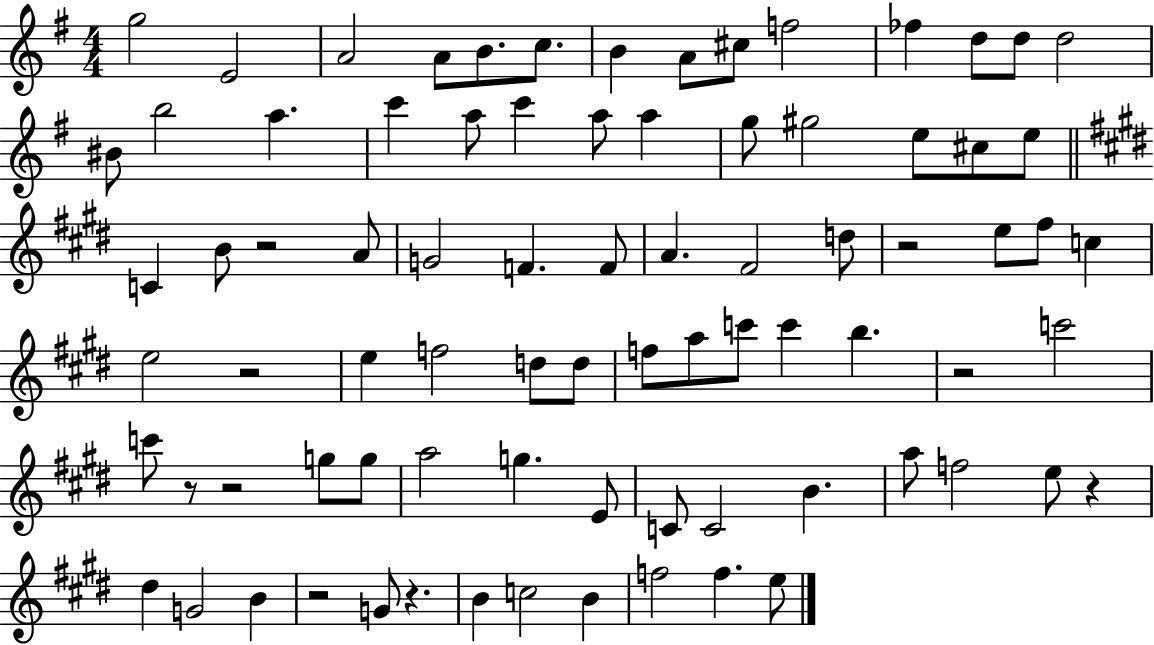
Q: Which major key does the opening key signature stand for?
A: G major